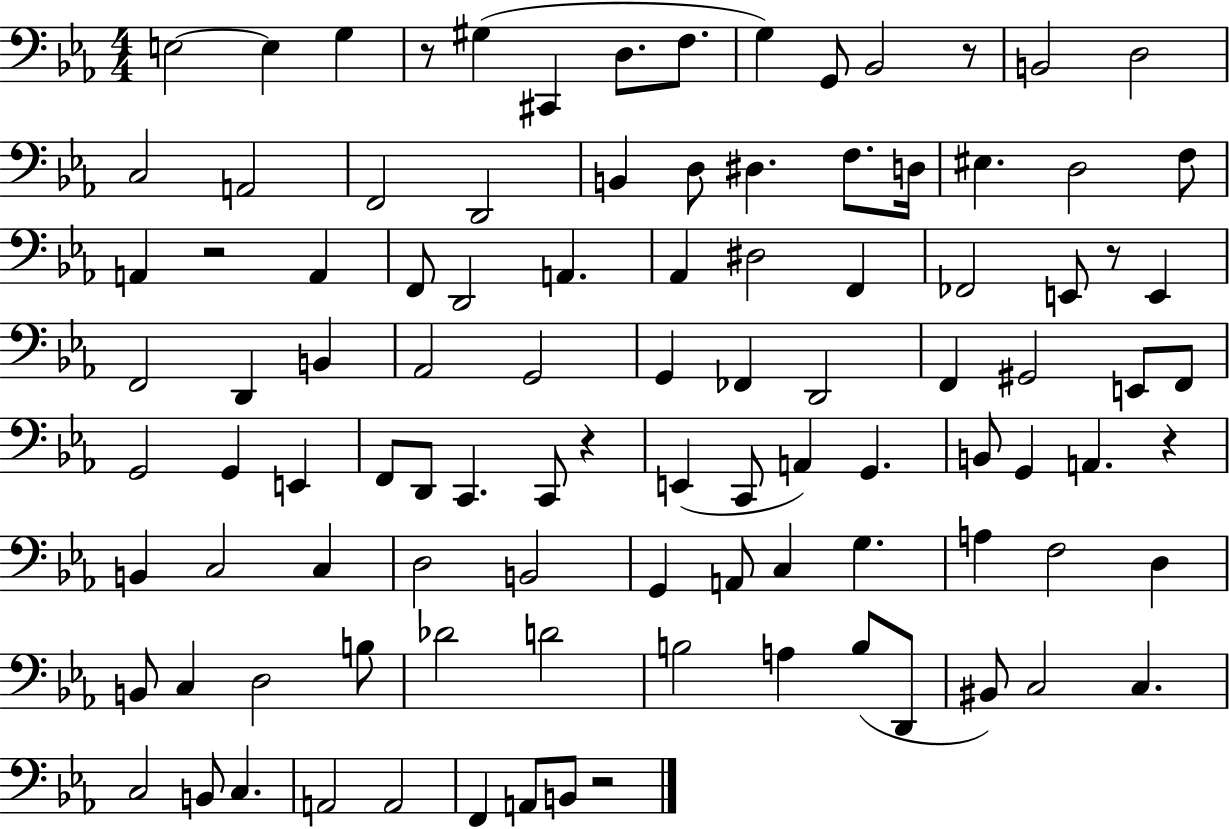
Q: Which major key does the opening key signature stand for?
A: Eb major